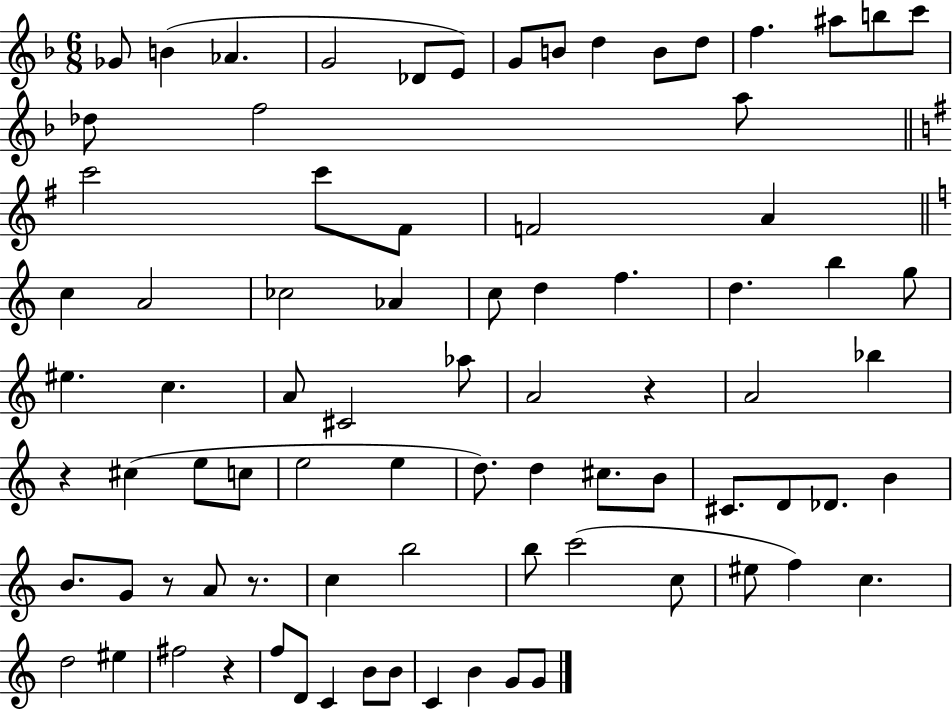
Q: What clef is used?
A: treble